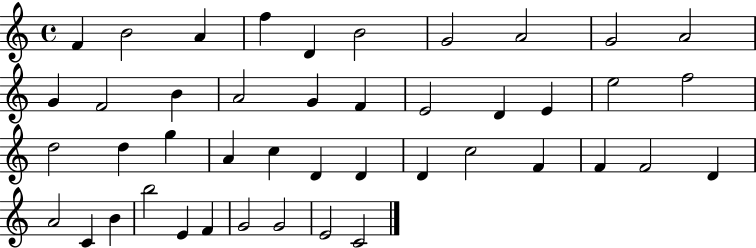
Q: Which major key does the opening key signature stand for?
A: C major